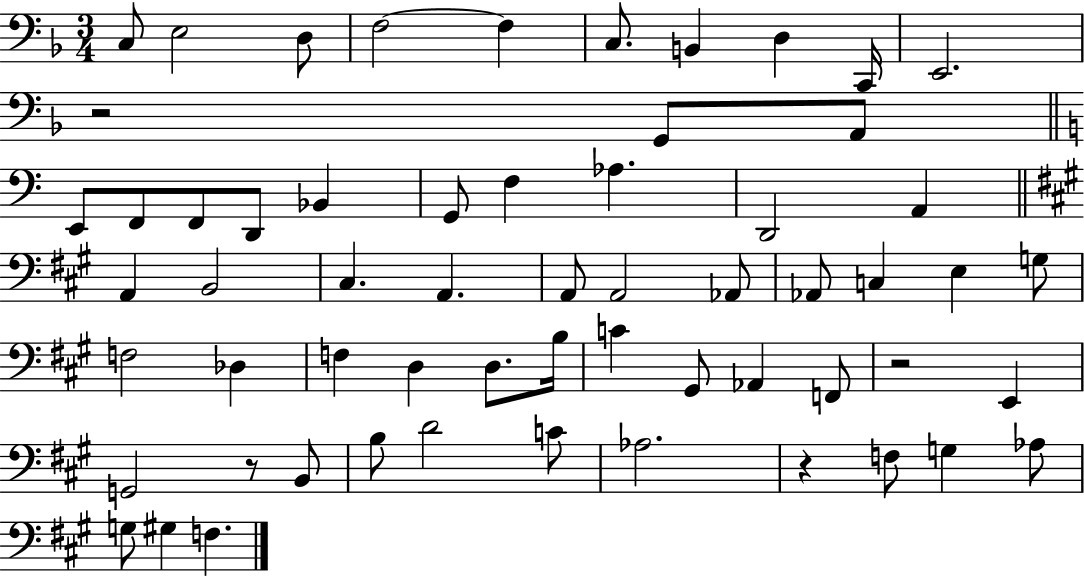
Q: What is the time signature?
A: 3/4